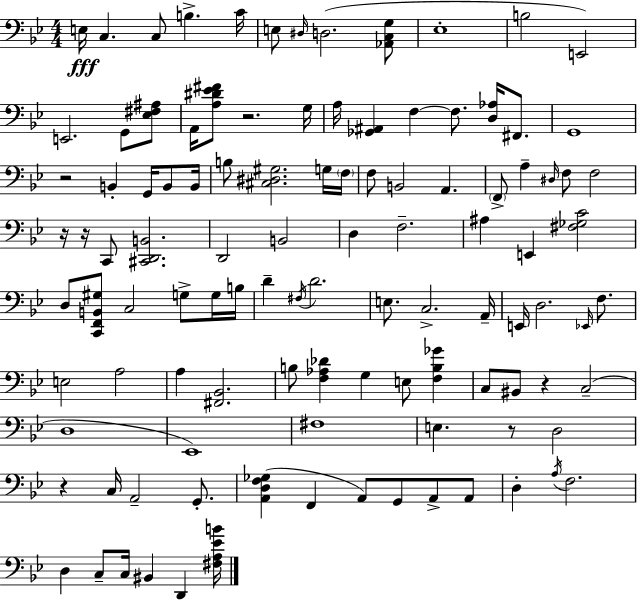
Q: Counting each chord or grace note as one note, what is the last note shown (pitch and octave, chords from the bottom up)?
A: [F#3,A3,Eb4,B4]